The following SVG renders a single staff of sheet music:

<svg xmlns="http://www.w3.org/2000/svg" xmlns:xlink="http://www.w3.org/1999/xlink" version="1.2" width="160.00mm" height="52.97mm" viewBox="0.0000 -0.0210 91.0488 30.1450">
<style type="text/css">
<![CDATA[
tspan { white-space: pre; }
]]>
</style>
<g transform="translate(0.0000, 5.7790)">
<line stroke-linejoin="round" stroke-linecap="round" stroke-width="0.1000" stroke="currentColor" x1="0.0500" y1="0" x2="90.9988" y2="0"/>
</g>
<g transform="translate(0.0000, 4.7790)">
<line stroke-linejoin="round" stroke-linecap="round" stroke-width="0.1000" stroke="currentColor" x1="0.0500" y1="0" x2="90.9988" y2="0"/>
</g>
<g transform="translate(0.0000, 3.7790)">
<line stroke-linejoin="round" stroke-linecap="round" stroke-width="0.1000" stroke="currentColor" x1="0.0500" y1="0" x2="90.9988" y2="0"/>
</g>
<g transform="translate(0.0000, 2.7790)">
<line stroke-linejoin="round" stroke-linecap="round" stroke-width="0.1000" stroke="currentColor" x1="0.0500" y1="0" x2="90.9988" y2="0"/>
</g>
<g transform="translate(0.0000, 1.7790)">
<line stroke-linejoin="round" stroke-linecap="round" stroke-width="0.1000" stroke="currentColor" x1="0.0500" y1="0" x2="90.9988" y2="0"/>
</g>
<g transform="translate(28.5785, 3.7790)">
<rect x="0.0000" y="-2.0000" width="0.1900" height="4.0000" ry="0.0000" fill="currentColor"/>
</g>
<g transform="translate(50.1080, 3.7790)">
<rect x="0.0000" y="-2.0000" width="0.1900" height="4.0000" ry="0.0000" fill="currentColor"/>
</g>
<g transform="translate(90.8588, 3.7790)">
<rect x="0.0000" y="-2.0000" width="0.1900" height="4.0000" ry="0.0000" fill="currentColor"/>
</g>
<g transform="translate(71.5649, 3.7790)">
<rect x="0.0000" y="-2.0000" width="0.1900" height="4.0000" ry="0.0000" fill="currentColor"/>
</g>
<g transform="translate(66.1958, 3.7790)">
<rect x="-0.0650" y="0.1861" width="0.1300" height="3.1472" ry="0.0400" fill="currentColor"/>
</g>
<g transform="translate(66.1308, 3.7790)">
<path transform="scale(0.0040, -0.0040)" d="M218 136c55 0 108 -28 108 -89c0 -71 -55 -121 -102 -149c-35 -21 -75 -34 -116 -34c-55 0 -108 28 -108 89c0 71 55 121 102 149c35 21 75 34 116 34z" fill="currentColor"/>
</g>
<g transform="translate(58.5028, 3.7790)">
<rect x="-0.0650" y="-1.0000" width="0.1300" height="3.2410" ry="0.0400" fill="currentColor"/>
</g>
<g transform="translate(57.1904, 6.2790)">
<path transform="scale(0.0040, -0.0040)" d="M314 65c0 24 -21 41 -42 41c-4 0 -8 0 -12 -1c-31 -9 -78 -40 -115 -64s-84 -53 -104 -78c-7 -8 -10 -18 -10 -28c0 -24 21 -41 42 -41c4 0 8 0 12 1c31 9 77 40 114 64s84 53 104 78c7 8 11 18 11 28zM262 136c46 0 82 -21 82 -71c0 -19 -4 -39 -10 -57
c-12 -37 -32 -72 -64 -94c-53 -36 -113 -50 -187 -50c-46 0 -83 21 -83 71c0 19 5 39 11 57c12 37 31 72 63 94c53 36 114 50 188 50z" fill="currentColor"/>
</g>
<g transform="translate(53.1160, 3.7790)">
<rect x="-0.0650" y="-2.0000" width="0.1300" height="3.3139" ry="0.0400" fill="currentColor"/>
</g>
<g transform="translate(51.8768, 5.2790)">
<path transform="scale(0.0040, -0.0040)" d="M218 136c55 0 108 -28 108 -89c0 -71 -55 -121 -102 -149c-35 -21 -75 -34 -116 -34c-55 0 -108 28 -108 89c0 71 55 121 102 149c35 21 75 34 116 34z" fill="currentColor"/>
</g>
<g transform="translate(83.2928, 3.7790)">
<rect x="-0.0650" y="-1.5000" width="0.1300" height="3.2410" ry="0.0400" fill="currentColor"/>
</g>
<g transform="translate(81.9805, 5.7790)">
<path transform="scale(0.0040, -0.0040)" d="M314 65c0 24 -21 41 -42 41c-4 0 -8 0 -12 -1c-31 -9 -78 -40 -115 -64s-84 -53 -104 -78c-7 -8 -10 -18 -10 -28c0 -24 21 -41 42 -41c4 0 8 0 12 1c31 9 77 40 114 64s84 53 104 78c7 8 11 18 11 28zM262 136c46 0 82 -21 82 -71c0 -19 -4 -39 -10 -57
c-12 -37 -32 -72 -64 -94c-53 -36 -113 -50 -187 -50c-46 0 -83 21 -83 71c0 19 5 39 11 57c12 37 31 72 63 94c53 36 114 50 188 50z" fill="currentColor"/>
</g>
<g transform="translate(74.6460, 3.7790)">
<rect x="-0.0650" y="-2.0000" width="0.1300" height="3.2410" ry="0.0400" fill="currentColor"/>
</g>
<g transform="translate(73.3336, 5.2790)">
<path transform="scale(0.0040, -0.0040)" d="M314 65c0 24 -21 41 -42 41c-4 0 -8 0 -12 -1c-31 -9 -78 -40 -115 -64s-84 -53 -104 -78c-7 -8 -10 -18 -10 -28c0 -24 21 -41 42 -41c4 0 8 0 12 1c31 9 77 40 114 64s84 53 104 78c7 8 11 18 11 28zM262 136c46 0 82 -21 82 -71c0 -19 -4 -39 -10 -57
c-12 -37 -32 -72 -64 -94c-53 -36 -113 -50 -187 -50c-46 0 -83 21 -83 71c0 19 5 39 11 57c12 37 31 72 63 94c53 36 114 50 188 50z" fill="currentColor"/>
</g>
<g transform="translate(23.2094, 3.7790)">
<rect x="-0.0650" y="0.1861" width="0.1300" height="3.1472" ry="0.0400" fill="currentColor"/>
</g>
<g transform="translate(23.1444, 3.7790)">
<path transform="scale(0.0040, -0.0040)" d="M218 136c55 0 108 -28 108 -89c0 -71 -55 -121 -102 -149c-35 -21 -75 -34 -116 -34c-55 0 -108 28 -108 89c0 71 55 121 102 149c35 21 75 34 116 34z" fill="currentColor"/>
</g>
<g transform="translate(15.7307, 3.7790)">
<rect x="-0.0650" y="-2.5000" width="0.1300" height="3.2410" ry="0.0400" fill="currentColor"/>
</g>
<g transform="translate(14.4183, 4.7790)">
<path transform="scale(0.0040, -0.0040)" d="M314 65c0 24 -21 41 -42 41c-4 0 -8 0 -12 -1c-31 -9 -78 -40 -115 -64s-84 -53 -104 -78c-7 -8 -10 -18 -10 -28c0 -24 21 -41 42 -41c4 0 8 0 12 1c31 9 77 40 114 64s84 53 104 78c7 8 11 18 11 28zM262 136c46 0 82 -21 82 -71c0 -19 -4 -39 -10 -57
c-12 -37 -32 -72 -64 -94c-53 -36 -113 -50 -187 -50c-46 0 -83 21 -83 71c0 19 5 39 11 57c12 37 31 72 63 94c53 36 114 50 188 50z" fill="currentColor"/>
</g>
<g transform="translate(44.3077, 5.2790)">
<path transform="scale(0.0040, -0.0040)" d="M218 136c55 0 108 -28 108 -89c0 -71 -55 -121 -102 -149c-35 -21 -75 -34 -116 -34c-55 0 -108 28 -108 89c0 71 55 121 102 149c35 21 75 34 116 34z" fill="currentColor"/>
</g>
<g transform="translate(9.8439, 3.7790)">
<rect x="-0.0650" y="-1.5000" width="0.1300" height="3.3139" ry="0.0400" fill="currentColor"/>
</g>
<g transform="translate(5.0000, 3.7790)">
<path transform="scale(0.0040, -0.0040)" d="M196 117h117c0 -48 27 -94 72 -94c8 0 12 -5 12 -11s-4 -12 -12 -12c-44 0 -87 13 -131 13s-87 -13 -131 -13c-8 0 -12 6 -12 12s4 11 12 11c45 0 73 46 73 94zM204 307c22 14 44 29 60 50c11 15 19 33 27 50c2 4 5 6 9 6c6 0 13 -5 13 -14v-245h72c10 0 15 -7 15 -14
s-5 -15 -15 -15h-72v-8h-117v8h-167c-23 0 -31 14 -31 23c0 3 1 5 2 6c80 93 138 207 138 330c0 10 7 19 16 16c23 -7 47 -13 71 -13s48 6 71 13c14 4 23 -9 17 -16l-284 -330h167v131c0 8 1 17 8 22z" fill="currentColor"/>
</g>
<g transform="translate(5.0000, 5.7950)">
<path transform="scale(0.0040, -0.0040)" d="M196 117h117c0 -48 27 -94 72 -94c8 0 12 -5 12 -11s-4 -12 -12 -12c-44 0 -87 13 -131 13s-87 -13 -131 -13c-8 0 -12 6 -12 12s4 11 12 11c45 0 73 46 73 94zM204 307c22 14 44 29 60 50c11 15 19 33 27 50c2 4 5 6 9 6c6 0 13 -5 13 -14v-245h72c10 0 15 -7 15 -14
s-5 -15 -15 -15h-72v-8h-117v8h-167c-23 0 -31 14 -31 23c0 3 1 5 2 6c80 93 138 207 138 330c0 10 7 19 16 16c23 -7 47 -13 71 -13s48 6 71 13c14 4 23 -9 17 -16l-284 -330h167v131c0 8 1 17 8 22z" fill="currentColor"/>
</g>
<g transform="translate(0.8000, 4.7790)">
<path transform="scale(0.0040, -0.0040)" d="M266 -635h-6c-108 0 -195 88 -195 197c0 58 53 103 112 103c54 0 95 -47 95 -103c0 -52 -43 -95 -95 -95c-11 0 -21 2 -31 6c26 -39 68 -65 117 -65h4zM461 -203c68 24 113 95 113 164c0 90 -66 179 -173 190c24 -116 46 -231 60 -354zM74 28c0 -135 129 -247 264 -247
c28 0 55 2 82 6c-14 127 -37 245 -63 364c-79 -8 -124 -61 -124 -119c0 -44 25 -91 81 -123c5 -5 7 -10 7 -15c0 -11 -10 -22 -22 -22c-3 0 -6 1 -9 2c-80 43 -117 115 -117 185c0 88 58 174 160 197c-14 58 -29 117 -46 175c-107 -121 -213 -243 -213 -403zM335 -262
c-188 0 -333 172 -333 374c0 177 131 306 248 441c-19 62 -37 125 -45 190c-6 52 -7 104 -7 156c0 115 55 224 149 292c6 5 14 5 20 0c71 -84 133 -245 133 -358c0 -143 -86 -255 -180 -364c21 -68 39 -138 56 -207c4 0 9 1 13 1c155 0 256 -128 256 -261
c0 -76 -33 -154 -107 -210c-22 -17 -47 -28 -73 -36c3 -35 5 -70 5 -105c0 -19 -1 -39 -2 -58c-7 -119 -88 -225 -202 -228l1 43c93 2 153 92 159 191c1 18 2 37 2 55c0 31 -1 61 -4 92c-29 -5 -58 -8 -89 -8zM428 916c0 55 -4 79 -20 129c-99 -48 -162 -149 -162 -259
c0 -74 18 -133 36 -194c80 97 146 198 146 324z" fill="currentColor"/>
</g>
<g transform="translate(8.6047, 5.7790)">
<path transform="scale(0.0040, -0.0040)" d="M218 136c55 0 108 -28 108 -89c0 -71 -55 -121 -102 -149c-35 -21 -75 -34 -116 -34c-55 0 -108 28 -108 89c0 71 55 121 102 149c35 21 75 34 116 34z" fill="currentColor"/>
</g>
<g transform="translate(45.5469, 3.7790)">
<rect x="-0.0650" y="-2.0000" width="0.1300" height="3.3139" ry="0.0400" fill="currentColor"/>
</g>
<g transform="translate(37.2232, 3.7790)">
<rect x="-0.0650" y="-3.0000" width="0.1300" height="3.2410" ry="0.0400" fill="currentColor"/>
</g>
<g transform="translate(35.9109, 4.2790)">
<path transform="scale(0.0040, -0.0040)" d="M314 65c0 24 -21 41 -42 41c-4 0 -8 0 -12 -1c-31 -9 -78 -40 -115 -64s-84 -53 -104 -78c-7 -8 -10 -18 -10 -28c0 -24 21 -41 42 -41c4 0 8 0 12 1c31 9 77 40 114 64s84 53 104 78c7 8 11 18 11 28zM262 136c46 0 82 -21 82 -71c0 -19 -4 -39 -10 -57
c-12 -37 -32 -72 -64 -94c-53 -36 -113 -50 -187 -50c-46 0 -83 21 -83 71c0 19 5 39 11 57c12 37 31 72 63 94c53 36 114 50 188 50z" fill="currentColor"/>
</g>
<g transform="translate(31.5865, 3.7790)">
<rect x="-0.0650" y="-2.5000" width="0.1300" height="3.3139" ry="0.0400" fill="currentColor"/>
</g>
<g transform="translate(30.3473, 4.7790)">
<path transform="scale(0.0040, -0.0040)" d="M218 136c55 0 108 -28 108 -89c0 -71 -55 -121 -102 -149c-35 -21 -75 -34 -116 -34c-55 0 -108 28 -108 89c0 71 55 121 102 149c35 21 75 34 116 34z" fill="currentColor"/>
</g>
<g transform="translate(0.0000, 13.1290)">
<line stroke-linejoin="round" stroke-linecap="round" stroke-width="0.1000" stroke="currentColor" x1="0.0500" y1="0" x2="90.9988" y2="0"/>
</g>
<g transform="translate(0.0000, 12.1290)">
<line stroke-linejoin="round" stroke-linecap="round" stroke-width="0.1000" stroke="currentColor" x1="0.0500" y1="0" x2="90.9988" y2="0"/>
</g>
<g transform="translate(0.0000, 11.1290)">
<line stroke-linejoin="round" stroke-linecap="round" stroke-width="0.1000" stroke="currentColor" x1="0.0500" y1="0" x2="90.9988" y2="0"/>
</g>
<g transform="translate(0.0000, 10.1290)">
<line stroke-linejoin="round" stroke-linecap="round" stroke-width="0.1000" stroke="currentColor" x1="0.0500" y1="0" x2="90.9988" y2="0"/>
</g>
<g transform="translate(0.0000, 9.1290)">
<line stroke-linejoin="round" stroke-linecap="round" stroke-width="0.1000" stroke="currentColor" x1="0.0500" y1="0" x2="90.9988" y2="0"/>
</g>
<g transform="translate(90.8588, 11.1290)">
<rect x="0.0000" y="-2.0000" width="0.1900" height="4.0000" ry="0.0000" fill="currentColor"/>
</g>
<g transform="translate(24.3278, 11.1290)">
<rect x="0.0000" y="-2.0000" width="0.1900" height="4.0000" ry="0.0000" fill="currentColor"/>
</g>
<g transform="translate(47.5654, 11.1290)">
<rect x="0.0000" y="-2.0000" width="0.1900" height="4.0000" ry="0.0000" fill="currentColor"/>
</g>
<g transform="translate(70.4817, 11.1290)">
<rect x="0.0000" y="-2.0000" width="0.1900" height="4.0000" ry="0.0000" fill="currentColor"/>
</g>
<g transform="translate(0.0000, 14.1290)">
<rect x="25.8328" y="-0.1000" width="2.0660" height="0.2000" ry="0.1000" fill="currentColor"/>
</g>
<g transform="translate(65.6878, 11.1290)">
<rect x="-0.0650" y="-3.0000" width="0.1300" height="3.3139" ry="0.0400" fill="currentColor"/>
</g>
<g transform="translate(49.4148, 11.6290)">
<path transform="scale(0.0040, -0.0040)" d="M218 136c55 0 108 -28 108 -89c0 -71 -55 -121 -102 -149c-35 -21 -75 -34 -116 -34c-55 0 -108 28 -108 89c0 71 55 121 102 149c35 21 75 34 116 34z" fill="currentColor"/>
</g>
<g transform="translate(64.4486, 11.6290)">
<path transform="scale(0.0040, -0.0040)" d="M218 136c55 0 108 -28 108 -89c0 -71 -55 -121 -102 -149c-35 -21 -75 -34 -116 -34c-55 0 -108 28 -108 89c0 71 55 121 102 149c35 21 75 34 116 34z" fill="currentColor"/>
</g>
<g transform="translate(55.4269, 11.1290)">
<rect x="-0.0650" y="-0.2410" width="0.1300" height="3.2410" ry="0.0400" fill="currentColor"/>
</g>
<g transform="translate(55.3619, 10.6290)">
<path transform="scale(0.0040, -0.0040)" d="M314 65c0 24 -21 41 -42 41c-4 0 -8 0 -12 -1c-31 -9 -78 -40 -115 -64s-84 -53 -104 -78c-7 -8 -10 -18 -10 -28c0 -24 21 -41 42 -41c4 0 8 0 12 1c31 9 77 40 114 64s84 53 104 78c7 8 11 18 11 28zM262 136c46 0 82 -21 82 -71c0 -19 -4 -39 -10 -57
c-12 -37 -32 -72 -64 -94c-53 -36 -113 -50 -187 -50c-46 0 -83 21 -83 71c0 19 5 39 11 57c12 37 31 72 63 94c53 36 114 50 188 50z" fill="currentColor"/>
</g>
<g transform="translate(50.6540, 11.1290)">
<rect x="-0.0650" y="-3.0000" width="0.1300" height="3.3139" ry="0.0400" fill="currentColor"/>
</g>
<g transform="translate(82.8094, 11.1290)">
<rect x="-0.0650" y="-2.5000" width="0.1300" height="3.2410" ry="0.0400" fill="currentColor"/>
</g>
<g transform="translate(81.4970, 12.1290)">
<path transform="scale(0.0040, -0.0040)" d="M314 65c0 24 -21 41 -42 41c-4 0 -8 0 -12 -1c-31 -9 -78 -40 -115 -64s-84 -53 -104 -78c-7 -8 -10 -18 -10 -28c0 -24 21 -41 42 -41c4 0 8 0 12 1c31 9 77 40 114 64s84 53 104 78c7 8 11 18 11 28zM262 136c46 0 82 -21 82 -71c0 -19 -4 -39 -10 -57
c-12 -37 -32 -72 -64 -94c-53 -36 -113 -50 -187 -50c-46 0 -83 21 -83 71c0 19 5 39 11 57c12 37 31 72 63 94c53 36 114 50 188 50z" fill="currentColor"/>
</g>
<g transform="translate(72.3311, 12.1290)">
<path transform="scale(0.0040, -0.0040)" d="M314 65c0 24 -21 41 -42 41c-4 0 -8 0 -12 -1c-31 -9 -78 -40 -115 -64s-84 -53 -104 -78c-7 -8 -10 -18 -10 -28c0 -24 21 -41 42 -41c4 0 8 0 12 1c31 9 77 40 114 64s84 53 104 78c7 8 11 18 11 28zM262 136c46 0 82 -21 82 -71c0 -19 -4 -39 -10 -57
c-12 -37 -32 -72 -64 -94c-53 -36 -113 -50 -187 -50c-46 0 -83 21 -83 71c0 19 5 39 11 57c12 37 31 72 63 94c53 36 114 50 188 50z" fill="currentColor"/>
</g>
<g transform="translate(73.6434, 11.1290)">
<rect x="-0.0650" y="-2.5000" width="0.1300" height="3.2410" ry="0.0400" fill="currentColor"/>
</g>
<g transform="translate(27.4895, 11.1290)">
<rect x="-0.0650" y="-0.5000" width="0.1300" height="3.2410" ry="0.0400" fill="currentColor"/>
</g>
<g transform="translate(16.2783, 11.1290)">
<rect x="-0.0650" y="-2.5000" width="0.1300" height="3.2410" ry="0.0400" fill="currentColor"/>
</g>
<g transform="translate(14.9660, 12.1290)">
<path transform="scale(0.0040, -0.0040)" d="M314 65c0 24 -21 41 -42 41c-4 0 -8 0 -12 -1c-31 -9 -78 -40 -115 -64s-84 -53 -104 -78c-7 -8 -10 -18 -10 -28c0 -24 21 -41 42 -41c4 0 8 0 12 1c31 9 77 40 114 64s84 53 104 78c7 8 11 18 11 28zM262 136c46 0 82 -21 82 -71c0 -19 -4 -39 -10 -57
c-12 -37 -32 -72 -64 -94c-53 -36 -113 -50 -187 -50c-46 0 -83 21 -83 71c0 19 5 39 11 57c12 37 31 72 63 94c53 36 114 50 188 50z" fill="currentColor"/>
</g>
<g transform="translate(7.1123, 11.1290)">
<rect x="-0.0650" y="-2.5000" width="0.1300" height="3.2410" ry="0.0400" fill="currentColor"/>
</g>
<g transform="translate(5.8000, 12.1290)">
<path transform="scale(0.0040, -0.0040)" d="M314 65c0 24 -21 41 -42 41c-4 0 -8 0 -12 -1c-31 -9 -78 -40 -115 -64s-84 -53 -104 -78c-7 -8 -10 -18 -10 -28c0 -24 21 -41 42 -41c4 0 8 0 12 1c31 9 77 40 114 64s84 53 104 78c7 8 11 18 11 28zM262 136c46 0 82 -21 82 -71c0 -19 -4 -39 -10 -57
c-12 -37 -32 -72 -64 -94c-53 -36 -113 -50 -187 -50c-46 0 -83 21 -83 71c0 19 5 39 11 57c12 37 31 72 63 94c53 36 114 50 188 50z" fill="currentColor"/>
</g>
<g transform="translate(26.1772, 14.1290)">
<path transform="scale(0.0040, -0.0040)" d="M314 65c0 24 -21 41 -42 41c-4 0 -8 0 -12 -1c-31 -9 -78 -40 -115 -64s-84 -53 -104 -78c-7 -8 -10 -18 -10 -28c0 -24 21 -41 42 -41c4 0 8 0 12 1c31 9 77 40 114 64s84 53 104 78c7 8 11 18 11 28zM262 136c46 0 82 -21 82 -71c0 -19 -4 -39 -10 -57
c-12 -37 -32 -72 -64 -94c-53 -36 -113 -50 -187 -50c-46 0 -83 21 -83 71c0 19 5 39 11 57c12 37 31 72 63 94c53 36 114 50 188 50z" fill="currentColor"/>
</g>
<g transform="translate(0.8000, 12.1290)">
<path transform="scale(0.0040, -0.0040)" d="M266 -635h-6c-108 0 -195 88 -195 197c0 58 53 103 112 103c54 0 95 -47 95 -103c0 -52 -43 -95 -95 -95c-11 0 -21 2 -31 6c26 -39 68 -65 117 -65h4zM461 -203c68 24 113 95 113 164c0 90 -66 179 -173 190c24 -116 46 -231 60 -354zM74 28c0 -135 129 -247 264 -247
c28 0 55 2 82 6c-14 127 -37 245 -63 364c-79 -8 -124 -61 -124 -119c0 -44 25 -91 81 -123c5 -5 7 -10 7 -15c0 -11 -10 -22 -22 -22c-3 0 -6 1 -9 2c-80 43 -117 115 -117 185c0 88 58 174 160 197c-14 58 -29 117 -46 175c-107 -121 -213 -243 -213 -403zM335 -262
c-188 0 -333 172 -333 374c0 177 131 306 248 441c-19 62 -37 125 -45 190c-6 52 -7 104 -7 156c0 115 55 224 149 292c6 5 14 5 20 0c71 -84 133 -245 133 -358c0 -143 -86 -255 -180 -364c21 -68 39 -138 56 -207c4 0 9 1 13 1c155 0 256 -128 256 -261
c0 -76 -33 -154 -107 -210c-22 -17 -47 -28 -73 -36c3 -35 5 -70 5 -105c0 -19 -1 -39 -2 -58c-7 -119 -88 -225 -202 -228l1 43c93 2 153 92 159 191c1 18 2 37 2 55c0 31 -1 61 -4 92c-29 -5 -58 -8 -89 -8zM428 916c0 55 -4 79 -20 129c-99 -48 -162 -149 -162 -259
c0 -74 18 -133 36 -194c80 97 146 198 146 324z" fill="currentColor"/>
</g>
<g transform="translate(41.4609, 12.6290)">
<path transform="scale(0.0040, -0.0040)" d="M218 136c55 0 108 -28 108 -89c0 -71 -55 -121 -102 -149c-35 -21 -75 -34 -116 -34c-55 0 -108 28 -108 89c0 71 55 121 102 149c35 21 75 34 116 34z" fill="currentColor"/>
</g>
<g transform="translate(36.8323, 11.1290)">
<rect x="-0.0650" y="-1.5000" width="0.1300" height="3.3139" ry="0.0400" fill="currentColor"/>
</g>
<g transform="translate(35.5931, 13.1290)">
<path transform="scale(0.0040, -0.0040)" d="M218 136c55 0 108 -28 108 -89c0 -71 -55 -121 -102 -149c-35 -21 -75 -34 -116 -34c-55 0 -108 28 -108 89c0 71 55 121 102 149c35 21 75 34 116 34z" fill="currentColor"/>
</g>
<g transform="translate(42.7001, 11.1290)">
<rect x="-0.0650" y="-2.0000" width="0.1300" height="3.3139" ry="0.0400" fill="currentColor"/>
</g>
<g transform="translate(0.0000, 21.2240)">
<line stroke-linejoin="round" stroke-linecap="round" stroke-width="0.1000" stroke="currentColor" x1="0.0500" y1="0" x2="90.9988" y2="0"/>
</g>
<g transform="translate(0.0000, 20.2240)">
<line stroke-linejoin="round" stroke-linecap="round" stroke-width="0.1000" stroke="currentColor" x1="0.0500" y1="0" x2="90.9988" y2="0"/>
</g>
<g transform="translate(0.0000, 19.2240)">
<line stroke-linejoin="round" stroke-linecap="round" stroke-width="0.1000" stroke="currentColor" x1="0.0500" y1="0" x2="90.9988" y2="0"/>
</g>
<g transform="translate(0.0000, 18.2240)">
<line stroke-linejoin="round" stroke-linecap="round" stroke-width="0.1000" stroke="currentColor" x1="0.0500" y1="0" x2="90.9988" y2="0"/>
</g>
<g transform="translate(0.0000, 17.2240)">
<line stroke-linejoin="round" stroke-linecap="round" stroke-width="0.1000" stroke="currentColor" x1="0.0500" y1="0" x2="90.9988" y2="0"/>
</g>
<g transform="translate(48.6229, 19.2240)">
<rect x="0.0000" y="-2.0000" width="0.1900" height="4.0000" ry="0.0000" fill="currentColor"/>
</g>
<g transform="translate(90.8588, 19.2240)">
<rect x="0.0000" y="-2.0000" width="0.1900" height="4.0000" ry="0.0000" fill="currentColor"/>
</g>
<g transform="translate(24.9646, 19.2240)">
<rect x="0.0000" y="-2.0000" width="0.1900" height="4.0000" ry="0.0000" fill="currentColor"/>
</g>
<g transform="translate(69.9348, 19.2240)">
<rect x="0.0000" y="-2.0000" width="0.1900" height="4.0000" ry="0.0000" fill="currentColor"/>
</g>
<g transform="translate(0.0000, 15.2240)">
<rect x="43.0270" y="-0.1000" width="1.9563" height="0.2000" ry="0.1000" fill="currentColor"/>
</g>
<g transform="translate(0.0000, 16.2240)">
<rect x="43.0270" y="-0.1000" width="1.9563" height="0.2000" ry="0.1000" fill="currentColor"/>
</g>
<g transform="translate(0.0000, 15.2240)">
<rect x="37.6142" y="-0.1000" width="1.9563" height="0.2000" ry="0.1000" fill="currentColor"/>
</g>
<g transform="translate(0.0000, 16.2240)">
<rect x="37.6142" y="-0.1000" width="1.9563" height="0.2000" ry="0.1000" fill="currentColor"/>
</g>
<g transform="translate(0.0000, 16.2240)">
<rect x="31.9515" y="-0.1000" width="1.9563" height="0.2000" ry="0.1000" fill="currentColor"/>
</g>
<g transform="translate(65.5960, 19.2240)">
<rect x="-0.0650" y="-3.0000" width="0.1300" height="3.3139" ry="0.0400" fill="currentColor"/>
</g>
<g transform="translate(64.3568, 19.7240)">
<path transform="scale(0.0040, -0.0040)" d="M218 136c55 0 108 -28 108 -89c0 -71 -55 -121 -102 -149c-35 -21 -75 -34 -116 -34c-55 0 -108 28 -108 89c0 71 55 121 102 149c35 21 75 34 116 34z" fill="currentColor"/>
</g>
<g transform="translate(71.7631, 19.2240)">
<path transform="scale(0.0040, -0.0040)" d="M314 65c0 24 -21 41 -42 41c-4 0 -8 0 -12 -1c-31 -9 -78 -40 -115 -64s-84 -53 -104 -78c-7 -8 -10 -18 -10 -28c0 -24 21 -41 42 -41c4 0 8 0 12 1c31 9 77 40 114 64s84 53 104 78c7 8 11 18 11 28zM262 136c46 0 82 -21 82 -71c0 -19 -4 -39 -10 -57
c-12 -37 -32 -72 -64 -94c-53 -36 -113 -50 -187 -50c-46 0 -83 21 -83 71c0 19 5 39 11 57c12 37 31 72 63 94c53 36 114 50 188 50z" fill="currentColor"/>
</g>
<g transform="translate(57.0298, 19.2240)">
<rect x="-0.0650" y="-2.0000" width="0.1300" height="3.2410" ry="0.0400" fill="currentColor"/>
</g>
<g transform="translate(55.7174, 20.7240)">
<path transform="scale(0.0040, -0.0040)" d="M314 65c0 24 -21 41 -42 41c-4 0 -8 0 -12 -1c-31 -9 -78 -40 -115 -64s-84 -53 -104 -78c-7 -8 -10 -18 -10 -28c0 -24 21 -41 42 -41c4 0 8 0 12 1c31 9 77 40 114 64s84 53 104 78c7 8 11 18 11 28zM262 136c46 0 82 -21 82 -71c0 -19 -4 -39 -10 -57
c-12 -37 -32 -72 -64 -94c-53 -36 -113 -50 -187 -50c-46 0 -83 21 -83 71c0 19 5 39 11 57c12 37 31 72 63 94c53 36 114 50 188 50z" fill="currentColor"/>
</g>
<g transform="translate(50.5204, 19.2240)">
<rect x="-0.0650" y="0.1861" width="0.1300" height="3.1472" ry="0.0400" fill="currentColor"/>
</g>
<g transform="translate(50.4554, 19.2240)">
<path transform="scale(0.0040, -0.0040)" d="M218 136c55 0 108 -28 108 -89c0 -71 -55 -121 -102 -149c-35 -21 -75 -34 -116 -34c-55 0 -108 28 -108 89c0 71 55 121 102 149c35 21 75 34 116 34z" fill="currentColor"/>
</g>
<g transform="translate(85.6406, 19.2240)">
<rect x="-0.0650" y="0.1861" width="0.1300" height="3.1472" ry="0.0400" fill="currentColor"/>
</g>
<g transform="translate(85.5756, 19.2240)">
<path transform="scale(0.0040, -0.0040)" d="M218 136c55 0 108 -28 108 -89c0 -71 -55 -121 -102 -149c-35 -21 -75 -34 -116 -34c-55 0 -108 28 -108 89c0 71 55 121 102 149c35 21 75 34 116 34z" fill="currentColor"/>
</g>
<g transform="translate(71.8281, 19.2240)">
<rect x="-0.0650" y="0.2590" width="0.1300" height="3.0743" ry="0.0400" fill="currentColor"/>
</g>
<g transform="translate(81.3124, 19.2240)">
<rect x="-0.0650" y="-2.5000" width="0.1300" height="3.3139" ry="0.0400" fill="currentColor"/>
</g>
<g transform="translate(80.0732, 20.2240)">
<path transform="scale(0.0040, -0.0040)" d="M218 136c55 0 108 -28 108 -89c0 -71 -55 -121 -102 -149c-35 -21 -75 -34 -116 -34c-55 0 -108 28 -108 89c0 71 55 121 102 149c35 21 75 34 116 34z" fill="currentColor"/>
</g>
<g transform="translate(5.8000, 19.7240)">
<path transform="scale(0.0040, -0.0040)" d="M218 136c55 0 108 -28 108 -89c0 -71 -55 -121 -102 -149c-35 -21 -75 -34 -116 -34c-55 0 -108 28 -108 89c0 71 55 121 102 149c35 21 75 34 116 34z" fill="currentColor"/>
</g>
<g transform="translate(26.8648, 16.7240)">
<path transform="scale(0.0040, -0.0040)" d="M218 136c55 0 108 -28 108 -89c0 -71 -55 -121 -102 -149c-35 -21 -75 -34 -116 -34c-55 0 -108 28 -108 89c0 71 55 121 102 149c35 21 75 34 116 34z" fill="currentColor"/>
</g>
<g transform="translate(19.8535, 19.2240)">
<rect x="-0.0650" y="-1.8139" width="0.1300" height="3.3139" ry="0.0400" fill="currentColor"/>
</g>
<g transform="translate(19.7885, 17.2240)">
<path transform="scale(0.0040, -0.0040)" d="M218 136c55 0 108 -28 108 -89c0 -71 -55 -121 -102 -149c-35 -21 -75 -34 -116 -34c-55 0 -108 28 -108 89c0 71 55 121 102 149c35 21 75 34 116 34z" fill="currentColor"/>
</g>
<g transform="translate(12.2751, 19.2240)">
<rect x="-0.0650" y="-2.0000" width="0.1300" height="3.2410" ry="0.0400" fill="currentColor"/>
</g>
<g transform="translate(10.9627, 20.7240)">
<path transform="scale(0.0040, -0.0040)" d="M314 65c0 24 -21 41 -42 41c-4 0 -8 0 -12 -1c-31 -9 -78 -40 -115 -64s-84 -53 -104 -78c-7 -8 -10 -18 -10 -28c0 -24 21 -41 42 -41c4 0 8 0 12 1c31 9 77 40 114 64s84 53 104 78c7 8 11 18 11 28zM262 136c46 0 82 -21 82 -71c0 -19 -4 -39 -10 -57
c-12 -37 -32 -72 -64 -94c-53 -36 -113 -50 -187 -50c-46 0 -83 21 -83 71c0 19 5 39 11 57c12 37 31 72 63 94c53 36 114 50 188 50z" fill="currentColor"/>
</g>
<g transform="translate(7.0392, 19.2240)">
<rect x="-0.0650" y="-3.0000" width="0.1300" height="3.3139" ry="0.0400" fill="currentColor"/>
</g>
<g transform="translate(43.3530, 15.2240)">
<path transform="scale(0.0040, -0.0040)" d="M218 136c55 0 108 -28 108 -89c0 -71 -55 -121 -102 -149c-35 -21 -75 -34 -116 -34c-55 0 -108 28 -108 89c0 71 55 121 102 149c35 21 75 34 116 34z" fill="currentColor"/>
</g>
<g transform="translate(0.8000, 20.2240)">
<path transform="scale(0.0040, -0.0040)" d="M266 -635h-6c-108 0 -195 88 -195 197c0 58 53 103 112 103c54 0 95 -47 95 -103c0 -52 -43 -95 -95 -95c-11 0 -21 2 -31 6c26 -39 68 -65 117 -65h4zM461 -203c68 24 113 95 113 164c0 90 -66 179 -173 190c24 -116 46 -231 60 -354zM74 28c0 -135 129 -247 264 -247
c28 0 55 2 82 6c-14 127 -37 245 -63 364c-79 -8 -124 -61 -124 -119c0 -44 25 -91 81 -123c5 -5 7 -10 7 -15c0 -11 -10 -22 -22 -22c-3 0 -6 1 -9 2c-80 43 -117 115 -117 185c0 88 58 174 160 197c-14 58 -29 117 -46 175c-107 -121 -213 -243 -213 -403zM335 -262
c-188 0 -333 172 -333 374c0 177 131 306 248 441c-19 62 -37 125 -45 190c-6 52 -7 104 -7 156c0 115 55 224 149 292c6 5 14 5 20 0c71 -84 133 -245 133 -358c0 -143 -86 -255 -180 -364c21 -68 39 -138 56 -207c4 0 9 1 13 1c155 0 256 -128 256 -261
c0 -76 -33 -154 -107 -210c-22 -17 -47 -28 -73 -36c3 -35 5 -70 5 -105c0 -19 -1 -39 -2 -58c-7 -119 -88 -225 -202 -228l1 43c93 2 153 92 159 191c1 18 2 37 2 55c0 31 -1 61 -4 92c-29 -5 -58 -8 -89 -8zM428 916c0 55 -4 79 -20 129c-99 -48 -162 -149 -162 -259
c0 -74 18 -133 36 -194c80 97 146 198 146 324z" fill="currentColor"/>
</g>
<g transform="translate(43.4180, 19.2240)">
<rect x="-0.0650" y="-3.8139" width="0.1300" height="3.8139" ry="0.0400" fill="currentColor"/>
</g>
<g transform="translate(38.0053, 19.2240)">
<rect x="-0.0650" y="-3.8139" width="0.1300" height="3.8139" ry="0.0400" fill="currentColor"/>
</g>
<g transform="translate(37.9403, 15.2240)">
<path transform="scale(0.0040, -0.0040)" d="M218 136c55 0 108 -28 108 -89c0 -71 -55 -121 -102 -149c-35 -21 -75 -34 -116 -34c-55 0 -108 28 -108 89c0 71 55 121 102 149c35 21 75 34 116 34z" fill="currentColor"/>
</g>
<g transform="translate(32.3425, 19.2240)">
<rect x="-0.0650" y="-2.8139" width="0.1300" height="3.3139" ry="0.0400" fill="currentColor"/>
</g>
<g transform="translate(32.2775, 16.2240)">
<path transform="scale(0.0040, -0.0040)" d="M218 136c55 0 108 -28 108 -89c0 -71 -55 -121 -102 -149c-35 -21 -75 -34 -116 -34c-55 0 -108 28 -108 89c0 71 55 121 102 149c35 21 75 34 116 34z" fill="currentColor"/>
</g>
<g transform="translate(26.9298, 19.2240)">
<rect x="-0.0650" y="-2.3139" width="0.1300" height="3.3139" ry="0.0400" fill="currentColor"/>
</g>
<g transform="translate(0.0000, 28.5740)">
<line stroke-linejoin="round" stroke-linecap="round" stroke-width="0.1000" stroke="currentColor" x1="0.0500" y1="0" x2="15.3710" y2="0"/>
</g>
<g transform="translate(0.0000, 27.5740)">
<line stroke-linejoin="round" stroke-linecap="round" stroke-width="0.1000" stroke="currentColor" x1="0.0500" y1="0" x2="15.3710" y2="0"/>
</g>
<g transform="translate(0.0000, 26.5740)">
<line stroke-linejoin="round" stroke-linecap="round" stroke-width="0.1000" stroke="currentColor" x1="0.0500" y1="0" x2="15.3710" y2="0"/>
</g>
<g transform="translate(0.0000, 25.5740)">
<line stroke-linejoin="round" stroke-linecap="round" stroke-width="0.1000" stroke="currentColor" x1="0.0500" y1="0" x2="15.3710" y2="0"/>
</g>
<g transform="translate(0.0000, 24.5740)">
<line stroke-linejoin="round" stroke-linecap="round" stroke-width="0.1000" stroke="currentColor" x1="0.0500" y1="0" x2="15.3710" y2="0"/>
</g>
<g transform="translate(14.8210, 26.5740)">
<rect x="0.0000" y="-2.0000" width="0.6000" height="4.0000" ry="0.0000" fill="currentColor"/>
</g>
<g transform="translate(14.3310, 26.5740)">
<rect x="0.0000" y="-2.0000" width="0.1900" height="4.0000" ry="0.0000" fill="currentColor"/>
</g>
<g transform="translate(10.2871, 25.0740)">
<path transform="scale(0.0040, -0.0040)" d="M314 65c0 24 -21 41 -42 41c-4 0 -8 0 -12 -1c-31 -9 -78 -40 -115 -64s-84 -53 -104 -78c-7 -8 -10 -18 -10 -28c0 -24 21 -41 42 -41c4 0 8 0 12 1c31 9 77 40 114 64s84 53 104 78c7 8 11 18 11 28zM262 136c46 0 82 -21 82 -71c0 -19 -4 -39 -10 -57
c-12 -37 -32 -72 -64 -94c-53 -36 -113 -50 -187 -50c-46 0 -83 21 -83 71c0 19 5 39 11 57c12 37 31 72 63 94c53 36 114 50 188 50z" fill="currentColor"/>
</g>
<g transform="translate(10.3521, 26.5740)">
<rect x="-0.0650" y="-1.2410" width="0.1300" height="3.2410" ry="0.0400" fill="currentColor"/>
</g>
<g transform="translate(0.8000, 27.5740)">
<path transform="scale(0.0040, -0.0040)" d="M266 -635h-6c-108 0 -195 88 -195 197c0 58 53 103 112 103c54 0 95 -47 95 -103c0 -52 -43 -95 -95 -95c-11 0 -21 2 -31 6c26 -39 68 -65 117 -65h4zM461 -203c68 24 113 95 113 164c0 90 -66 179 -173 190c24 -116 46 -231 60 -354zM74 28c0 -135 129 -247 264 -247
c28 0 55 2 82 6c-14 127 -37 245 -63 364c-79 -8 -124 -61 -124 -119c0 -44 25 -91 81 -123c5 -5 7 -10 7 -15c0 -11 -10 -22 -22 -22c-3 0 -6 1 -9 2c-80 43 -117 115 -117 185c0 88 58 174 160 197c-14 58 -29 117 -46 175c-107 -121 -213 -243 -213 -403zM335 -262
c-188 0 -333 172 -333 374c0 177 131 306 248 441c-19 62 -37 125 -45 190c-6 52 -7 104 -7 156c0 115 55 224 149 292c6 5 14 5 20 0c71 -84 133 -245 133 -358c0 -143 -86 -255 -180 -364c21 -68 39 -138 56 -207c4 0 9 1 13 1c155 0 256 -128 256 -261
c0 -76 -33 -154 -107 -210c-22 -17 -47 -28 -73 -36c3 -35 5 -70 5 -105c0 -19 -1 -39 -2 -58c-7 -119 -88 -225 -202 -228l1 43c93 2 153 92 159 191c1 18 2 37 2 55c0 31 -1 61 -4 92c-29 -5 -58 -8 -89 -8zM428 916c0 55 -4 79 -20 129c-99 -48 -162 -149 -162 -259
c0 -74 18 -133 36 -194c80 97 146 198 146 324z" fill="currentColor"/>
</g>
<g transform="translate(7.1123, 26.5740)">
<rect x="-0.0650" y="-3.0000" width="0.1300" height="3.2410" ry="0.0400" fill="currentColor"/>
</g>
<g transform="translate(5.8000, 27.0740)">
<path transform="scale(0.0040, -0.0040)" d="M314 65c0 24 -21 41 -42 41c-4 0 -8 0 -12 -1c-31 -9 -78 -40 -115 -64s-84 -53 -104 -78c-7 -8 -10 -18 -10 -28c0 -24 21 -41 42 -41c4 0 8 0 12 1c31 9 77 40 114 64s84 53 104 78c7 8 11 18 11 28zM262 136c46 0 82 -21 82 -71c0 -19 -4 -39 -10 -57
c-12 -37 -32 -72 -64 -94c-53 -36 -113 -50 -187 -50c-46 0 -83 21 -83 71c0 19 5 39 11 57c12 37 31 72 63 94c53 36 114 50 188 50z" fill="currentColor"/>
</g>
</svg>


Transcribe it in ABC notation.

X:1
T:
M:4/4
L:1/8
K:C
E2 G4 B2 | G2 A4 F2 | F2 D4 B2 | F4 E4 |
G4 G4 | C4 E2 F2 | A2 c4 A2 | G4 G4 |
A2 F4 f2 | g2 a2 c'2 c'2 | B2 F4 A2 | B4 G2 B2 |
A4 e4 |]